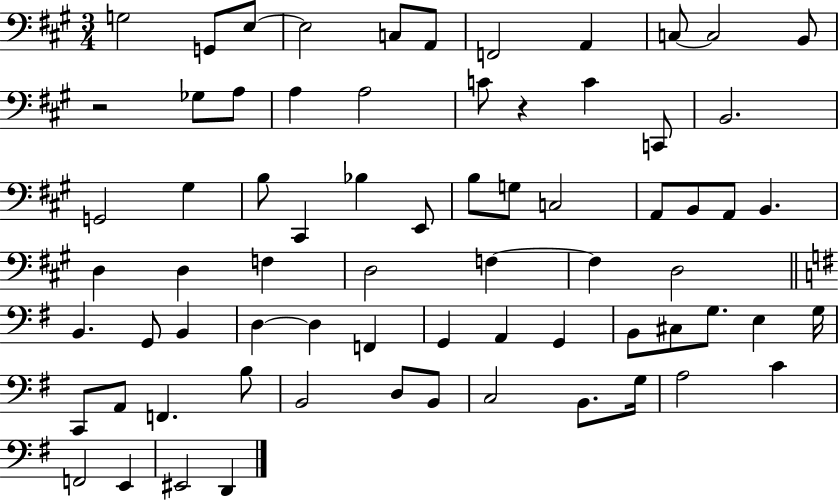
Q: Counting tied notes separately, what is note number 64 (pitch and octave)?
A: A3